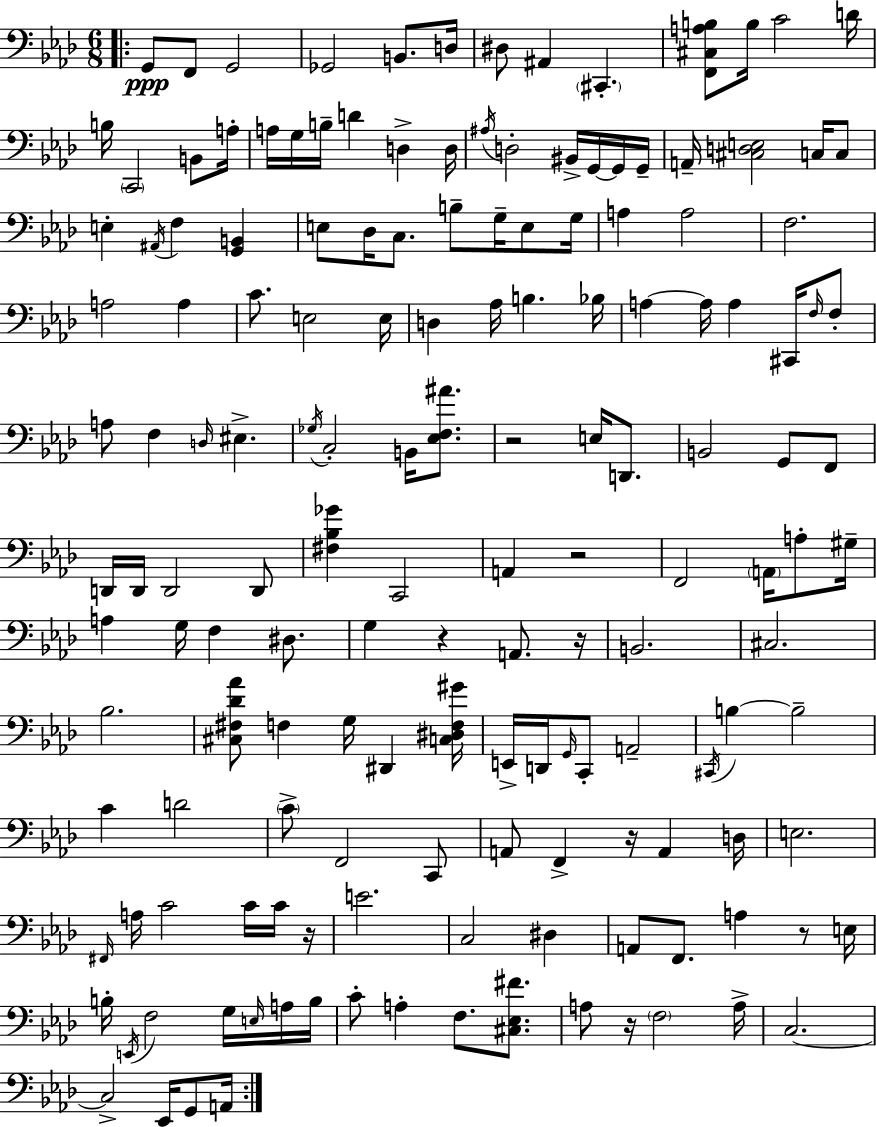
G2/e F2/e G2/h Gb2/h B2/e. D3/s D#3/e A#2/q C#2/q. [F2,C#3,A3,B3]/e B3/s C4/h D4/s B3/s C2/h B2/e A3/s A3/s G3/s B3/s D4/q D3/q D3/s {A#3/s} D3/h B#2/s G2/s G2/s G2/s A2/s [C#3,D3,E3]/h C3/s C3/e E3/q {A#2/s} F3/q [G2,B2]/q E3/e Db3/s C3/e. B3/e G3/s E3/e G3/s A3/q A3/h F3/h. A3/h A3/q C4/e. E3/h E3/s D3/q Ab3/s B3/q. Bb3/s A3/q A3/s A3/q C#2/s {F3/s} F3/e A3/e F3/q {D3/s} E#3/q. {Gb3/s} C3/h B2/s [Eb3,F3,A#4]/e. R/h E3/s D2/e. B2/h G2/e F2/e D2/s D2/s D2/h D2/e [F#3,Bb3,Gb4]/q C2/h A2/q R/h F2/h A2/s A3/e G#3/s A3/q G3/s F3/q D#3/e. G3/q R/q A2/e. R/s B2/h. C#3/h. Bb3/h. [C#3,F#3,Db4,Ab4]/e F3/q G3/s D#2/q [C3,D#3,F3,G#4]/s E2/s D2/s {G2/s} C2/e A2/h {C#2/s} B3/q B3/h C4/q D4/h C4/e F2/h C2/e A2/e F2/q R/s A2/q D3/s E3/h. {F#2/s} A3/s C4/h C4/s C4/s R/s E4/h. C3/h D#3/q A2/e F2/e. A3/q R/e E3/s B3/s {E2/s} F3/h G3/s {E3/s} A3/s B3/s C4/e A3/q F3/e. [C#3,Eb3,F#4]/e. A3/e R/s F3/h A3/s C3/h. C3/h Eb2/s G2/e A2/s